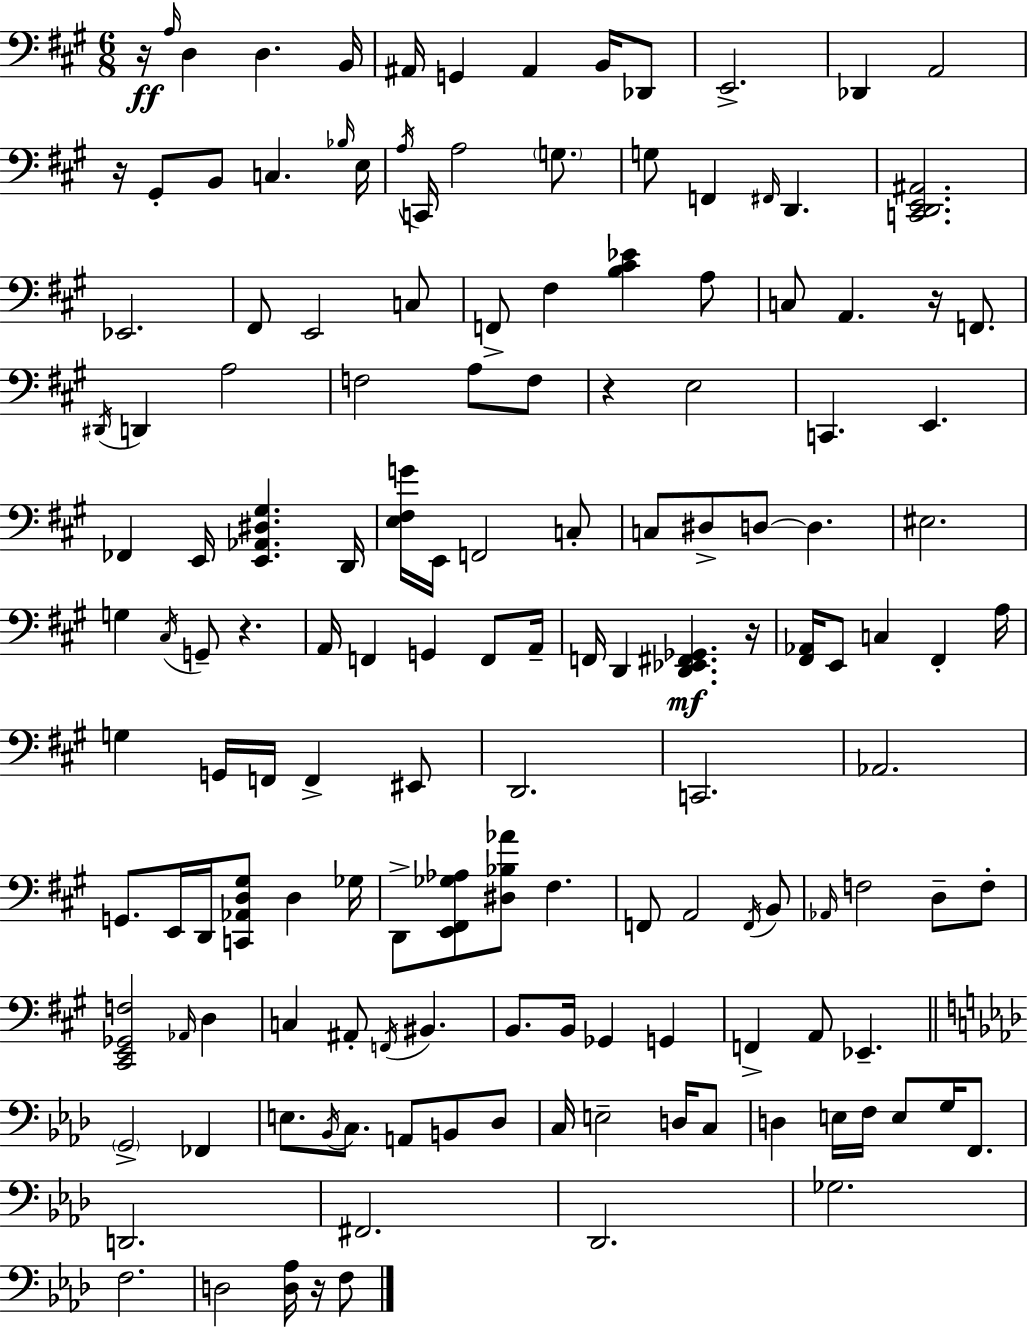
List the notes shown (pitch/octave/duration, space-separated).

R/s {A3/s} D3/q D3/q. B2/s A#2/s G2/q A#2/q B2/s Db2/e E2/h. Db2/q A2/h R/s G#2/e B2/e C3/q. {Bb3/s} E3/s {A3/s} C2/s A3/h G3/e. G3/e F2/q {F#2/s} D2/q. [C2,D2,E2,A#2]/h. Eb2/h. F#2/e E2/h C3/e F2/e F#3/q [B3,C#4,Eb4]/q A3/e C3/e A2/q. R/s F2/e. {D#2/s} D2/q A3/h F3/h A3/e F3/e R/q E3/h C2/q. E2/q. Fb2/q E2/s [E2,Ab2,D#3,G#3]/q. D2/s [E3,F#3,G4]/s E2/s F2/h C3/e C3/e D#3/e D3/e D3/q. E#3/h. G3/q {C#3/s} G2/e R/q. A2/s F2/q G2/q F2/e A2/s F2/s D2/q [D2,Eb2,F#2,Gb2]/q. R/s [F#2,Ab2]/s E2/e C3/q F#2/q A3/s G3/q G2/s F2/s F2/q E#2/e D2/h. C2/h. Ab2/h. G2/e. E2/s D2/s [C2,Ab2,D3,G#3]/e D3/q Gb3/s D2/e [E2,F#2,Gb3,Ab3]/e [D#3,Bb3,Ab4]/e F#3/q. F2/e A2/h {F2/s} B2/e {Ab2/s} F3/h D3/e F3/e [C#2,E2,Gb2,F3]/h {Ab2/s} D3/q C3/q A#2/e {F2/s} B#2/q. B2/e. B2/s Gb2/q G2/q F2/q A2/e Eb2/q. G2/h Fb2/q E3/e. {Bb2/s} C3/e. A2/e B2/e Db3/e C3/s E3/h D3/s C3/e D3/q E3/s F3/s E3/e G3/s F2/e. D2/h. F#2/h. Db2/h. Gb3/h. F3/h. D3/h [D3,Ab3]/s R/s F3/e